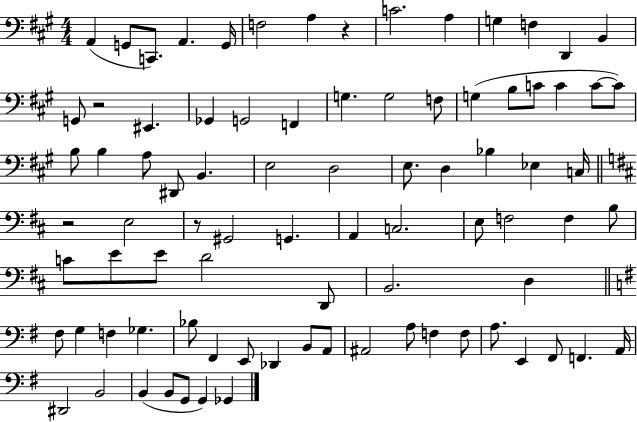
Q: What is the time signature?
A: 4/4